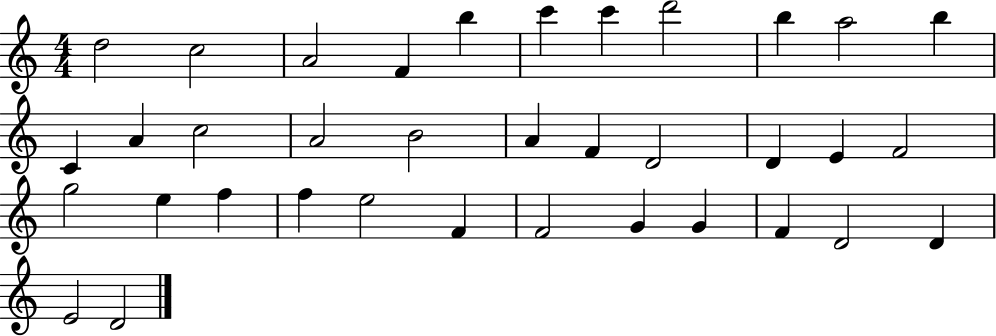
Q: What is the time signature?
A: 4/4